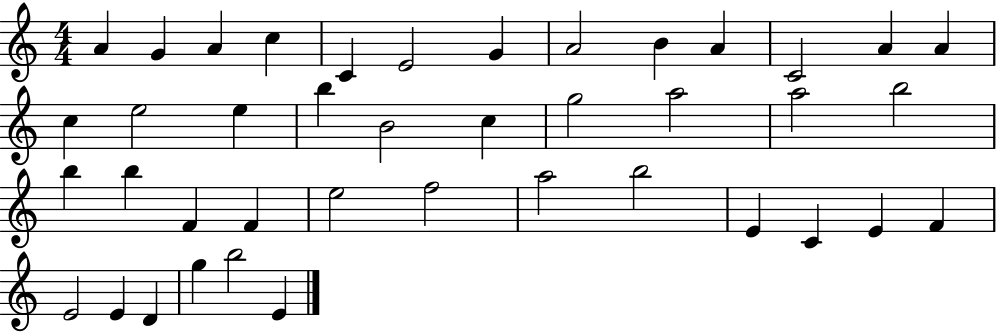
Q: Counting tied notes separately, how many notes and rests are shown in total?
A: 41